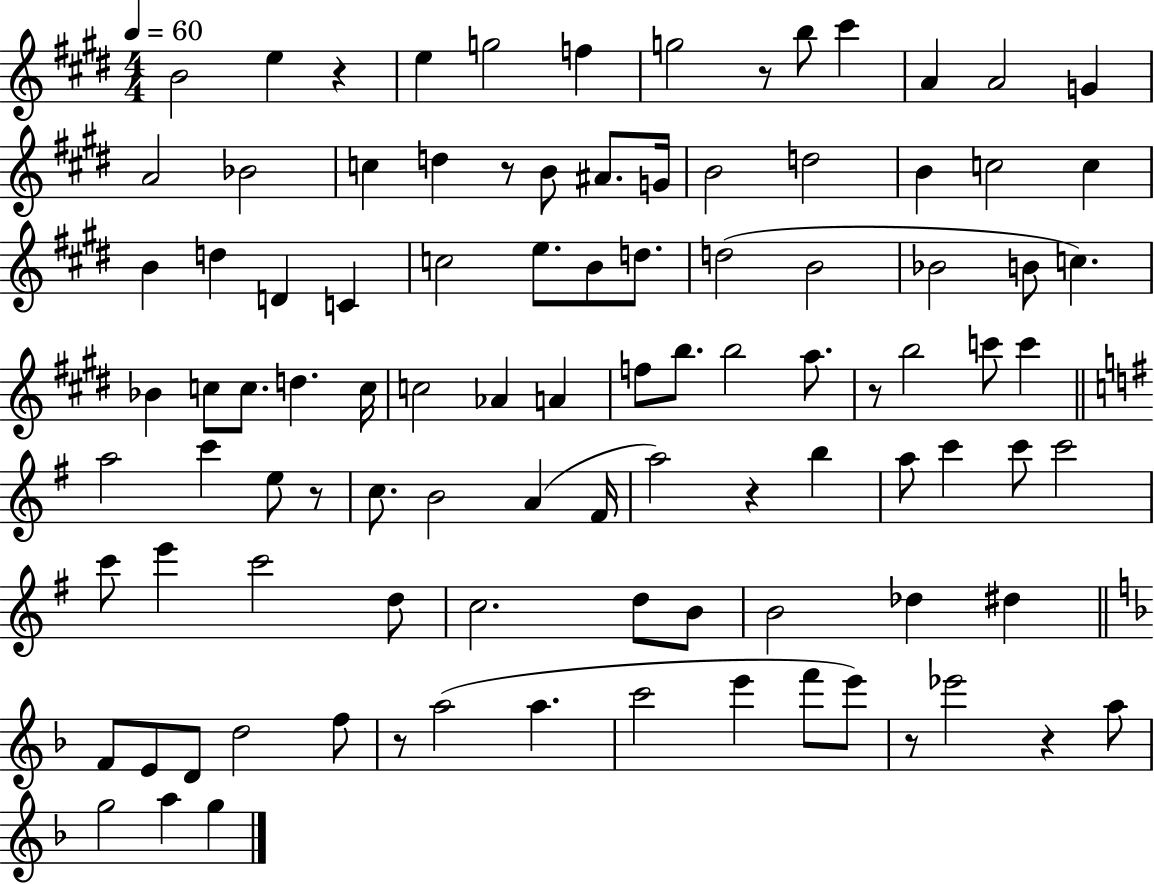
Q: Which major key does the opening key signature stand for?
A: E major